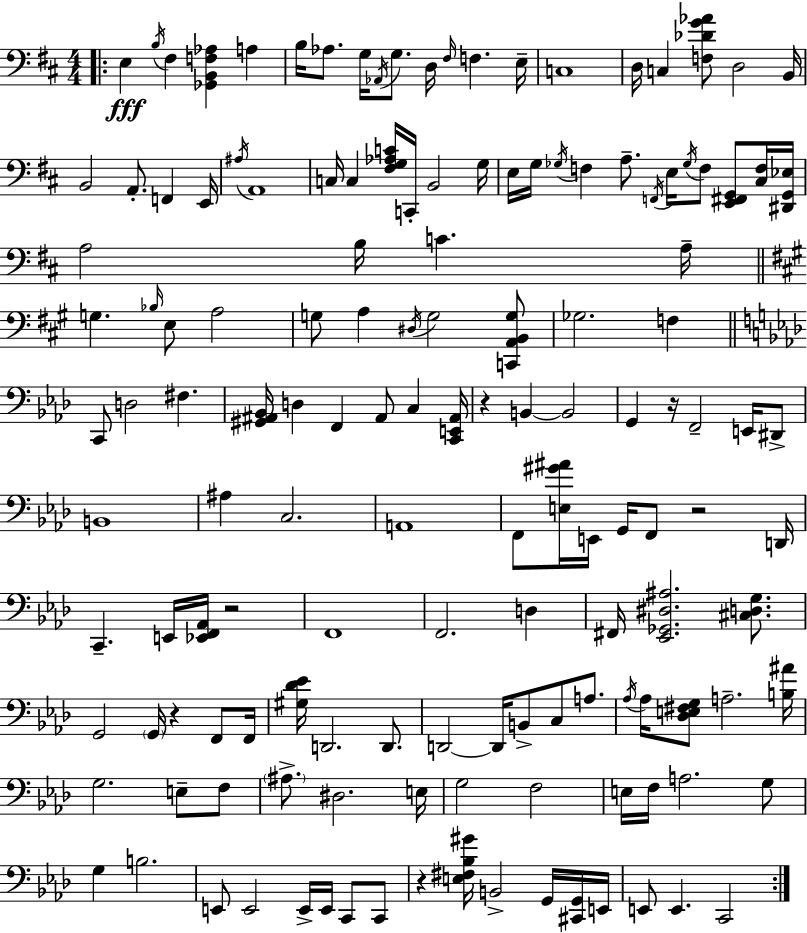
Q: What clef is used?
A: bass